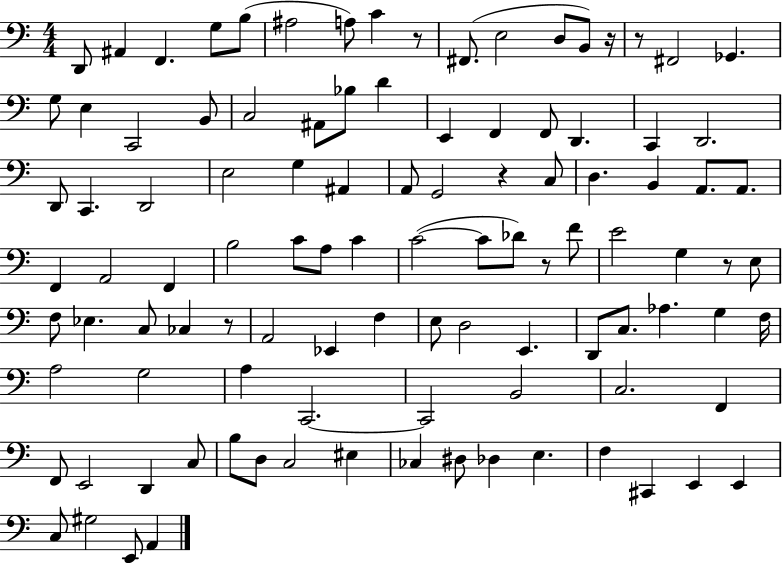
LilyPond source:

{
  \clef bass
  \numericTimeSignature
  \time 4/4
  \key c \major
  d,8 ais,4 f,4. g8 b8( | ais2 a8) c'4 r8 | fis,8.( e2 d8 b,8) r16 | r8 fis,2 ges,4. | \break g8 e4 c,2 b,8 | c2 ais,8 bes8 d'4 | e,4 f,4 f,8 d,4. | c,4 d,2. | \break d,8 c,4. d,2 | e2 g4 ais,4 | a,8 g,2 r4 c8 | d4. b,4 a,8. a,8. | \break f,4 a,2 f,4 | b2 c'8 a8 c'4 | c'2~( c'8 des'8) r8 f'8 | e'2 g4 r8 e8 | \break f8 ees4. c8 ces4 r8 | a,2 ees,4 f4 | e8 d2 e,4. | d,8 c8. aes4. g4 f16 | \break a2 g2 | a4 c,2.~ | c,2 b,2 | c2. f,4 | \break f,8 e,2 d,4 c8 | b8 d8 c2 eis4 | ces4 dis8 des4 e4. | f4 cis,4 e,4 e,4 | \break c8 gis2 e,8 a,4 | \bar "|."
}